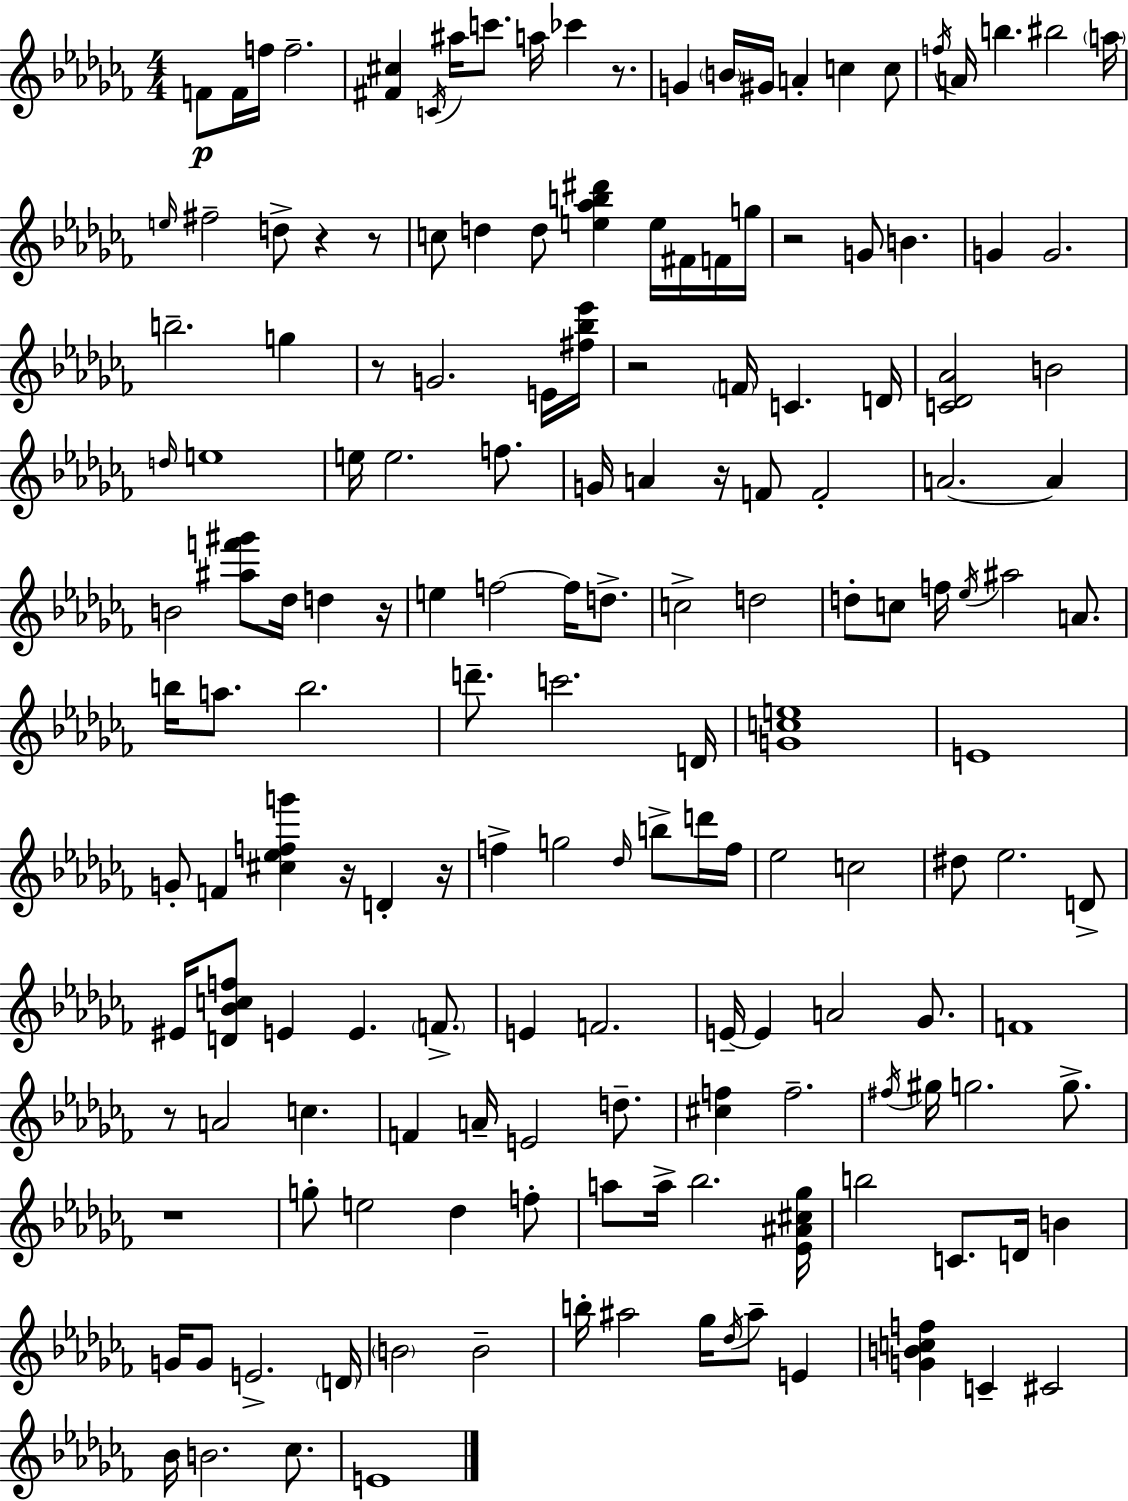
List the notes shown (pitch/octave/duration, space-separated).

F4/e F4/s F5/s F5/h. [F#4,C#5]/q {C4/s} A#5/s C6/e. A5/s Cb6/q R/e. G4/q B4/s G#4/s A4/q C5/q C5/e {F5/s} A4/s B5/q. B#5/h A5/s {E5/s} F#5/h D5/e R/q R/e C5/e D5/q D5/e [E5,Ab5,B5,D#6]/q E5/s F#4/s F4/s G5/s R/h G4/e B4/q. G4/q G4/h. B5/h. G5/q R/e G4/h. E4/s [F#5,Bb5,Eb6]/s R/h F4/s C4/q. D4/s [C4,Db4,Ab4]/h B4/h {D5/s} E5/w E5/s E5/h. F5/e. G4/s A4/q R/s F4/e F4/h A4/h. A4/q B4/h [A#5,F6,G#6]/e Db5/s D5/q R/s E5/q F5/h F5/s D5/e. C5/h D5/h D5/e C5/e F5/s {Eb5/s} A#5/h A4/e. B5/s A5/e. B5/h. D6/e. C6/h. D4/s [G4,C5,E5]/w E4/w G4/e F4/q [C#5,Eb5,F5,G6]/q R/s D4/q R/s F5/q G5/h {Db5/s} B5/e D6/s F5/s Eb5/h C5/h D#5/e Eb5/h. D4/e E#4/s [D4,Bb4,C5,F5]/e E4/q E4/q. F4/e. E4/q F4/h. E4/s E4/q A4/h Gb4/e. F4/w R/e A4/h C5/q. F4/q A4/s E4/h D5/e. [C#5,F5]/q F5/h. {F#5/s} G#5/s G5/h. G5/e. R/w G5/e E5/h Db5/q F5/e A5/e A5/s Bb5/h. [Eb4,A#4,C#5,Gb5]/s B5/h C4/e. D4/s B4/q G4/s G4/e E4/h. D4/s B4/h B4/h B5/s A#5/h Gb5/s {Db5/s} A#5/e E4/q [G4,B4,C5,F5]/q C4/q C#4/h Bb4/s B4/h. Cb5/e. E4/w